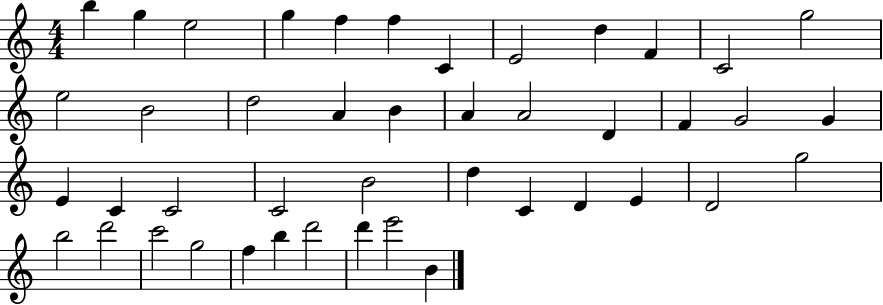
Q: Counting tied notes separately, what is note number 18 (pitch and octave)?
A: A4